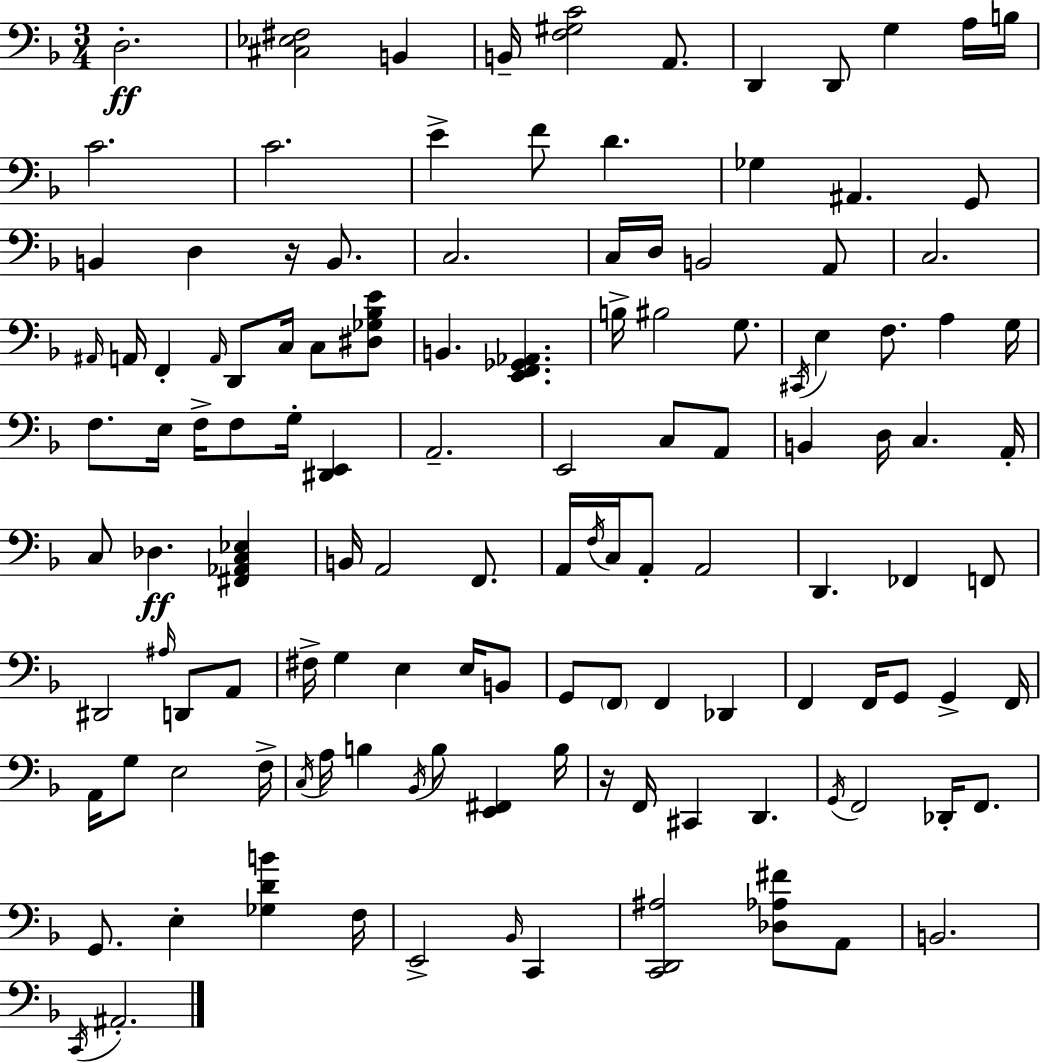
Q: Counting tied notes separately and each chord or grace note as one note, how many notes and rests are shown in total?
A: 125